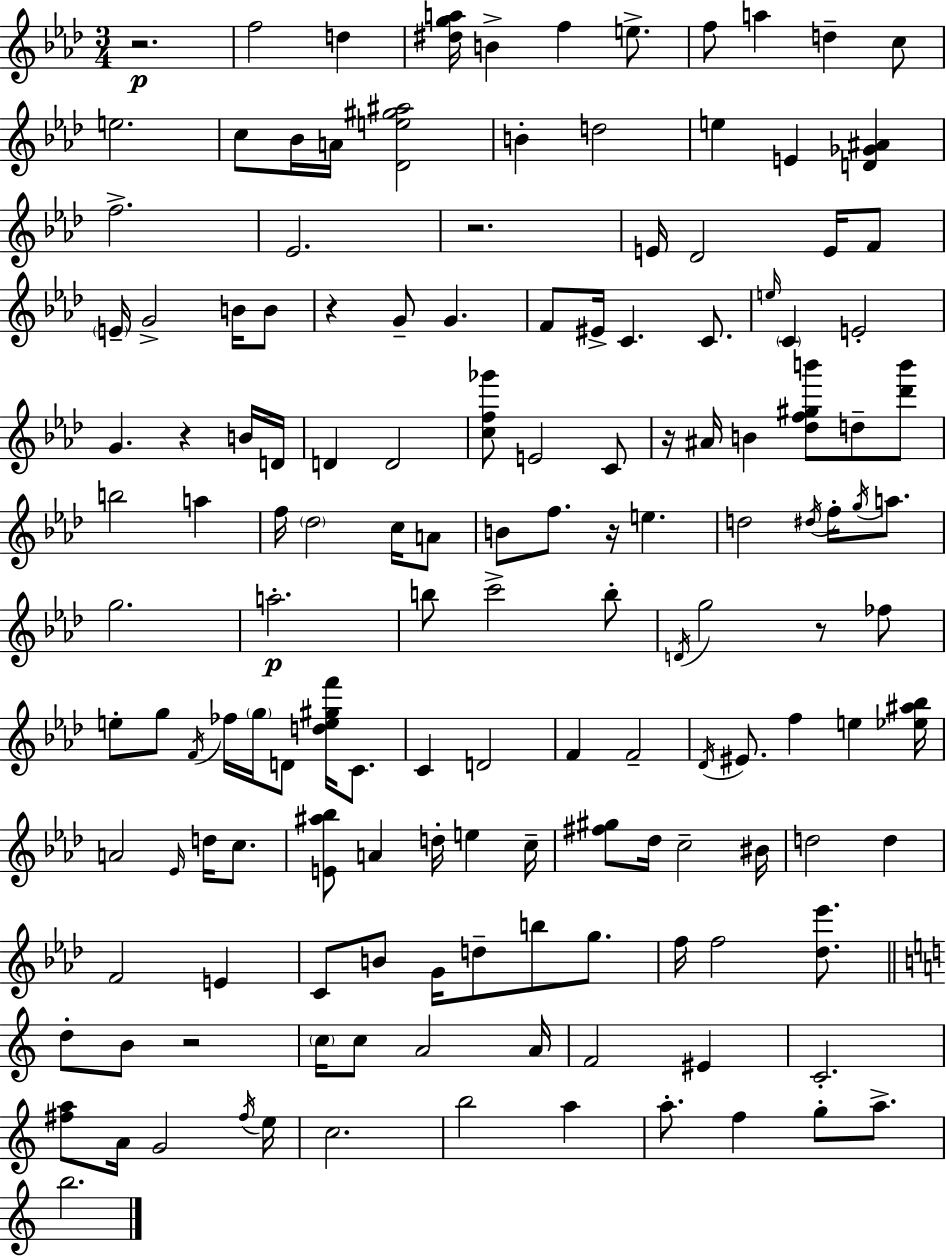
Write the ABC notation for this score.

X:1
T:
M:3/4
L:1/8
K:Ab
!p!z6 | f4 =d2 | [^dg=a]/2 !accent!=B2 f2 !accent!=e3/2 | f =a2 !tenuto!=d2 c |
=e6 | c B/2 =A/2 [D=e^g^a]4 | .=B2 =d4 | =e2 =E2 [=D_G^A]2 |
!accent!f6 | E6 | z6 | =E/2 D4 =E/2 F |
!tenuto!=E/2 !accent!G4 =B/2 =B | z2 !tenuto!G G3 | F !accent!^E/2 C3 C3/2 | {=e/2} C2 .=E4 |
G3 z2 =B/2 =D/2 | =D2 =D4 | [cf_g'] =E4 C | z/2 ^A/2 =B2 [df^g=b'] !tenuto!=d [_d'=b'] |
=b4 =a2 | f/2 d4 c/2 =A | =B f3/2 z/2 =e3 | =d4 {/^d/2} .f/2 {/g/2} =a3/2 |
g6 | !p!.=a6 | =b !accent!c'4 .=b | {/=D/2} g4 z _f |
.=e g {/F/2} _f/2 g/2 =D [=d=e^g=f']/2 C3/2 | C2 =D4 | F2 !tenuto!F4 | {/D/2} ^E3/2 f2 =e2 [_e^ab]/2 |
=A4 {E/2} =d/2 c3/2 | [=E^ab] =A2 .=d/2 =e2 !tenuto!c/2 | [^f^g] d/2 !tenuto!c4 ^B/2 | =d4 =d2 |
F4 =E2 | C =B G/2 !tenuto!=d =b g3/2 | f/2 f4 [de']3/2 ||
K:C
.d B z4 | c/2 c A4 A/2 | F4 ^E2 | .C6 |
[^fa] A/2 G4 {/^f/2} e/2 | c6 | b4 a2 | .a3/2 f2 .g !accent!a3/2 |
b6 |]